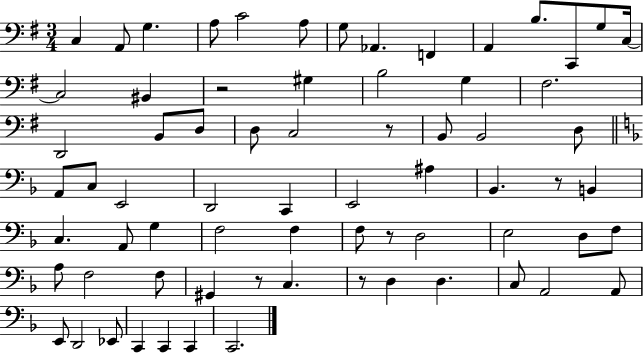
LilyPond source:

{
  \clef bass
  \numericTimeSignature
  \time 3/4
  \key g \major
  c4 a,8 g4. | a8 c'2 a8 | g8 aes,4. f,4 | a,4 b8. c,8 g8 c16~ | \break c2 bis,4 | r2 gis4 | b2 g4 | fis2. | \break d,2 b,8 d8 | d8 c2 r8 | b,8 b,2 d8 | \bar "||" \break \key f \major a,8 c8 e,2 | d,2 c,4 | e,2 ais4 | bes,4. r8 b,4 | \break c4. a,8 g4 | f2 f4 | f8 r8 d2 | e2 d8 f8 | \break a8 f2 f8 | gis,4 r8 c4. | r8 d4 d4. | c8 a,2 a,8 | \break e,8 d,2 ees,8 | c,4 c,4 c,4 | c,2. | \bar "|."
}